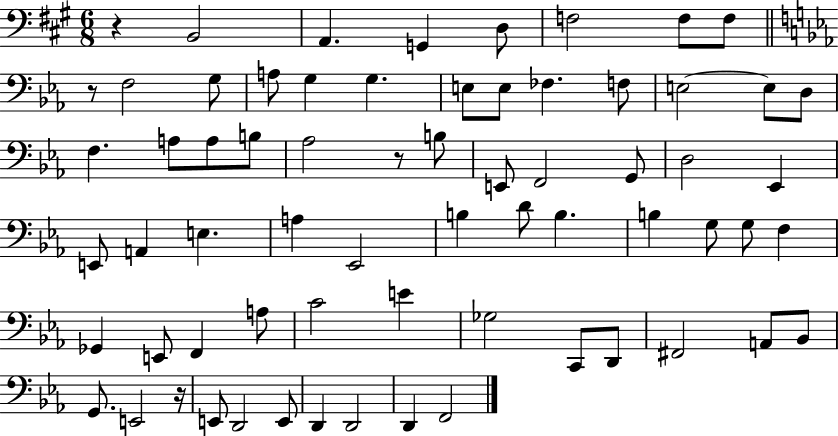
{
  \clef bass
  \numericTimeSignature
  \time 6/8
  \key a \major
  r4 b,2 | a,4. g,4 d8 | f2 f8 f8 | \bar "||" \break \key c \minor r8 f2 g8 | a8 g4 g4. | e8 e8 fes4. f8 | e2~ e8 d8 | \break f4. a8 a8 b8 | aes2 r8 b8 | e,8 f,2 g,8 | d2 ees,4 | \break e,8 a,4 e4. | a4 ees,2 | b4 d'8 b4. | b4 g8 g8 f4 | \break ges,4 e,8 f,4 a8 | c'2 e'4 | ges2 c,8 d,8 | fis,2 a,8 bes,8 | \break g,8. e,2 r16 | e,8 d,2 e,8 | d,4 d,2 | d,4 f,2 | \break \bar "|."
}